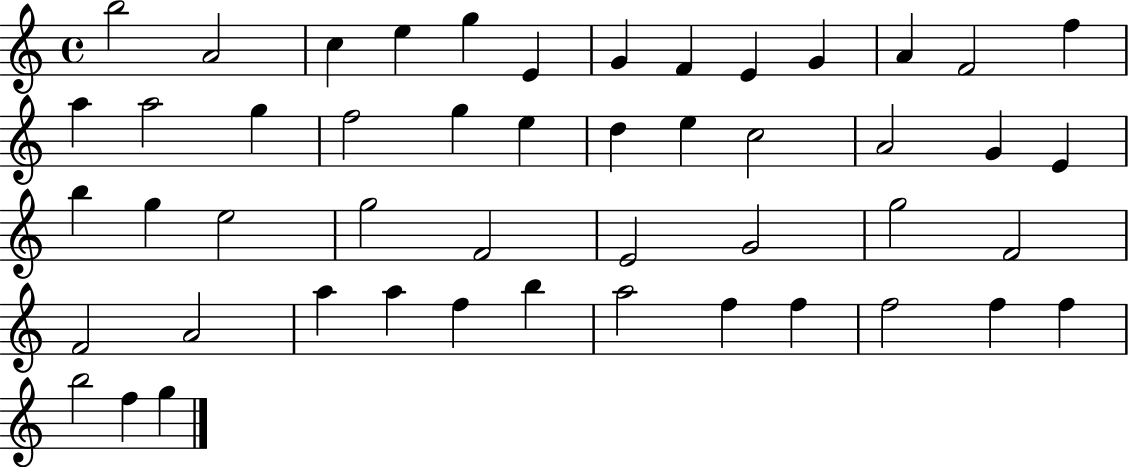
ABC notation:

X:1
T:
M:C
L:1/8
K:C
b4 A4 | c2 e2 g2 E2 | G2 F2 E2 G2 | A2 F4 f2 |
a2 a4 g2 | f4 g2 e2 | d2 e2 c4 | A4 G2 E2 |
b2 g2 e4 | g4 F4 | E4 G4 | g4 F4 |
F4 A4 | a2 a2 f2 b2 | a4 f2 f2 | f4 f2 f2 |
b4 f2 g2 |]